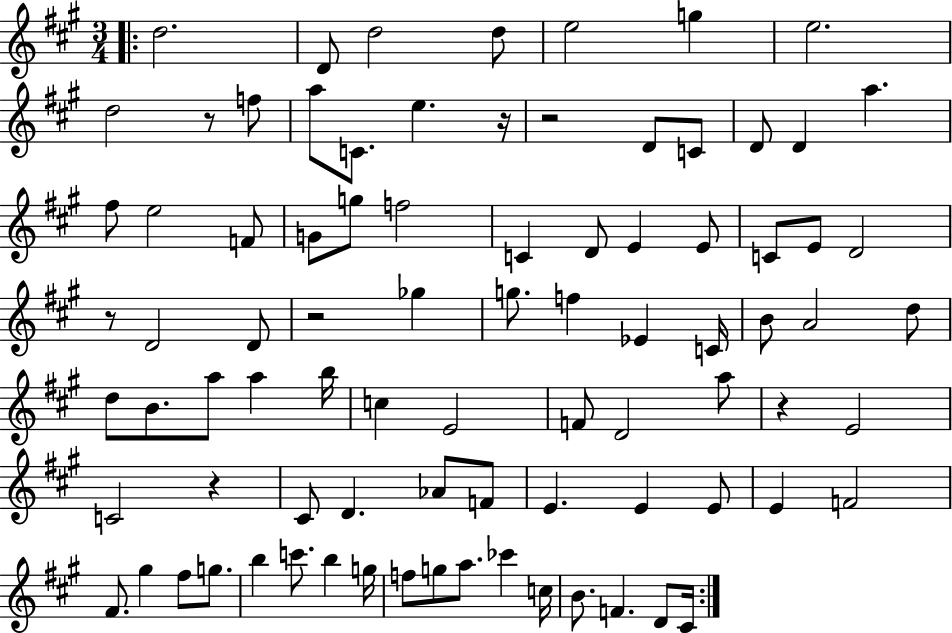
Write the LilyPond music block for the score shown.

{
  \clef treble
  \numericTimeSignature
  \time 3/4
  \key a \major
  \repeat volta 2 { \bar ".|:" d''2. | d'8 d''2 d''8 | e''2 g''4 | e''2. | \break d''2 r8 f''8 | a''8 c'8. e''4. r16 | r2 d'8 c'8 | d'8 d'4 a''4. | \break fis''8 e''2 f'8 | g'8 g''8 f''2 | c'4 d'8 e'4 e'8 | c'8 e'8 d'2 | \break r8 d'2 d'8 | r2 ges''4 | g''8. f''4 ees'4 c'16 | b'8 a'2 d''8 | \break d''8 b'8. a''8 a''4 b''16 | c''4 e'2 | f'8 d'2 a''8 | r4 e'2 | \break c'2 r4 | cis'8 d'4. aes'8 f'8 | e'4. e'4 e'8 | e'4 f'2 | \break fis'8. gis''4 fis''8 g''8. | b''4 c'''8. b''4 g''16 | f''8 g''8 a''8. ces'''4 c''16 | b'8. f'4. d'8 cis'16 | \break }
}